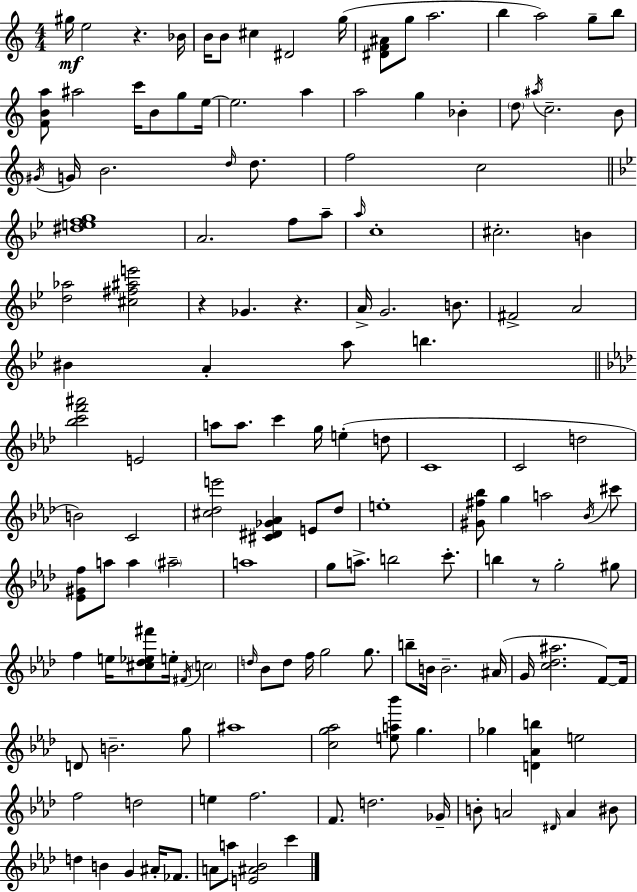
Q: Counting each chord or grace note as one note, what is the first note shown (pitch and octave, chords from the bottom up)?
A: G#5